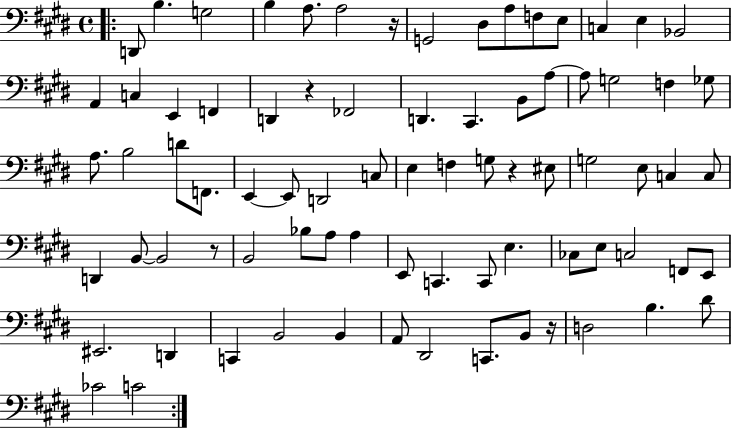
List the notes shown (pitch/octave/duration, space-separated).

D2/e B3/q. G3/h B3/q A3/e. A3/h R/s G2/h D#3/e A3/e F3/e E3/e C3/q E3/q Bb2/h A2/q C3/q E2/q F2/q D2/q R/q Fb2/h D2/q. C#2/q. B2/e A3/e A3/e G3/h F3/q Gb3/e A3/e. B3/h D4/e F2/e. E2/q E2/e D2/h C3/e E3/q F3/q G3/e R/q E#3/e G3/h E3/e C3/q C3/e D2/q B2/e B2/h R/e B2/h Bb3/e A3/e A3/q E2/e C2/q. C2/e E3/q. Cb3/e E3/e C3/h F2/e E2/e E#2/h. D2/q C2/q B2/h B2/q A2/e D#2/h C2/e. B2/e R/s D3/h B3/q. D#4/e Cb4/h C4/h